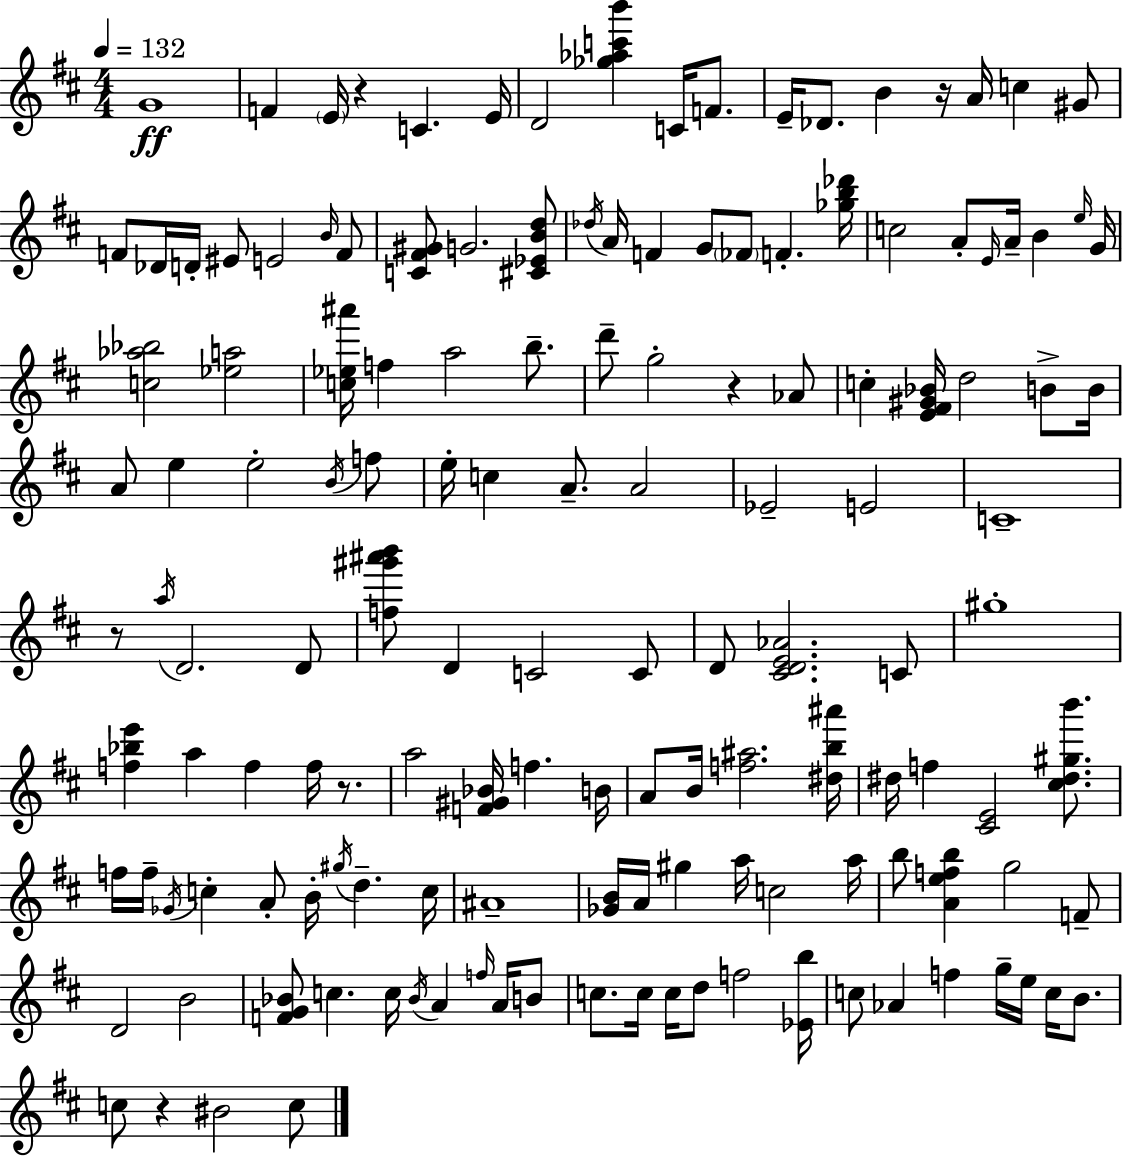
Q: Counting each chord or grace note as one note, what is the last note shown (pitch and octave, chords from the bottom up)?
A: C5